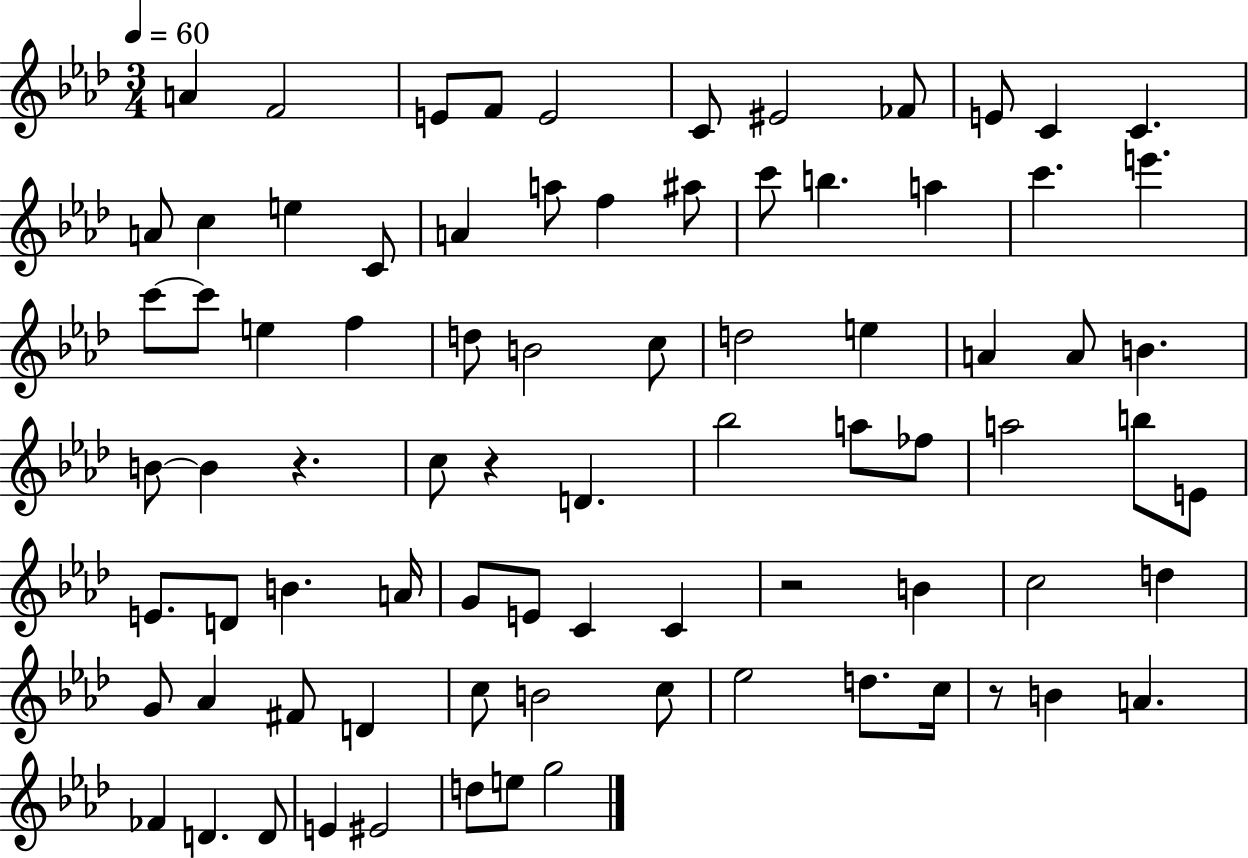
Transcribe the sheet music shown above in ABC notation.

X:1
T:
M:3/4
L:1/8
Q:1/4=60
K:Ab
=A2 F4 | =E F =E4 | C ^E4 _F | =E C2 C3 |
=A c2 =e2 C | =A2 =a f2 ^a | c' =b3 =a2 | c'3 =e'3 |
c'- c' =e2 f2 | =d =B4 c | =d4 =e2 | =A2 =A =B3 |
=B- =B2 z3 | c z2 =D3 | b4 =a _f | =a4 =b =E |
=E3/2 =D =B3 =A/2 | G =E C2 C2 | z4 =B2 | c4 =d2 |
G A2 ^F =D2 | c =B4 c | e4 =d3/2 c/2 | z =B2 =A3 |
_F2 =D3 =D | =E2 ^E4 | =d =e g4 |]